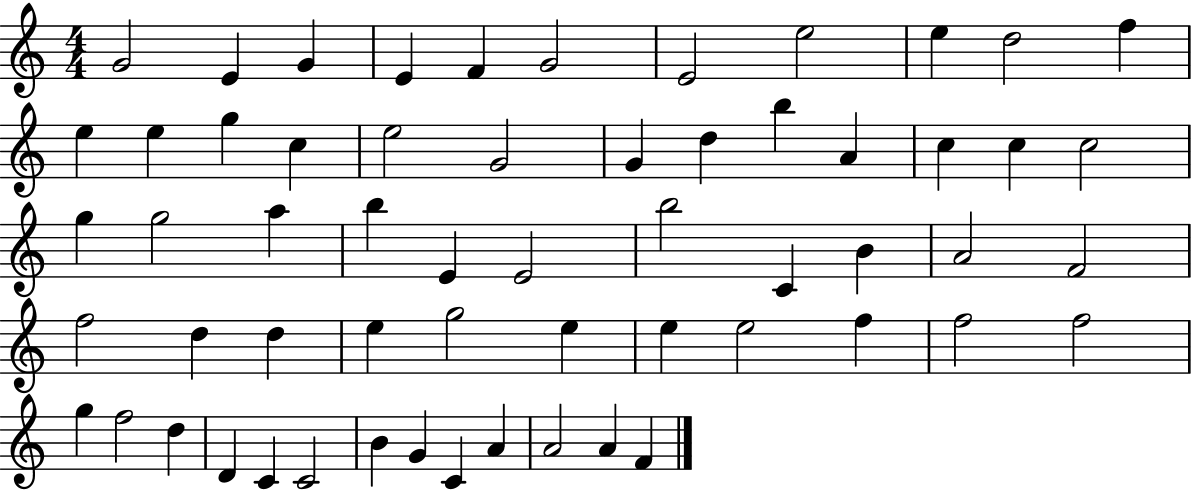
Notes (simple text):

G4/h E4/q G4/q E4/q F4/q G4/h E4/h E5/h E5/q D5/h F5/q E5/q E5/q G5/q C5/q E5/h G4/h G4/q D5/q B5/q A4/q C5/q C5/q C5/h G5/q G5/h A5/q B5/q E4/q E4/h B5/h C4/q B4/q A4/h F4/h F5/h D5/q D5/q E5/q G5/h E5/q E5/q E5/h F5/q F5/h F5/h G5/q F5/h D5/q D4/q C4/q C4/h B4/q G4/q C4/q A4/q A4/h A4/q F4/q